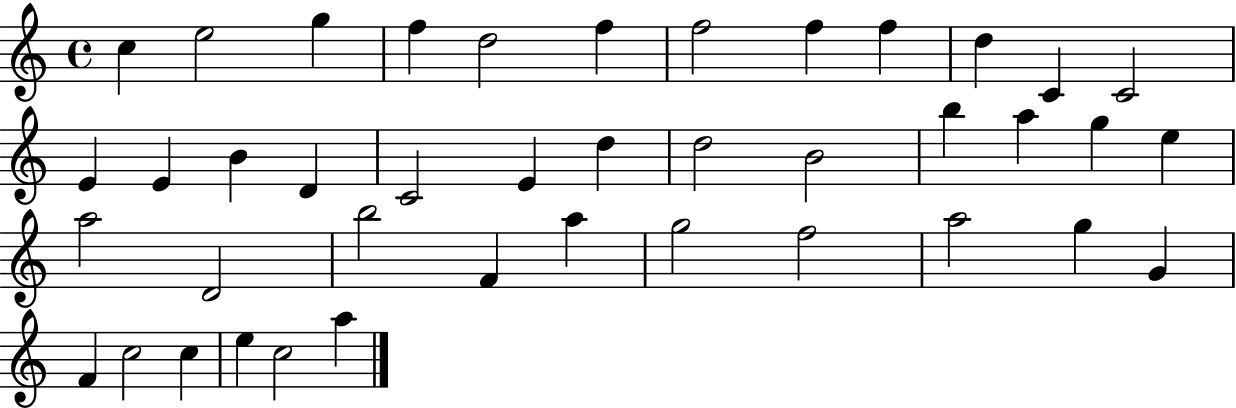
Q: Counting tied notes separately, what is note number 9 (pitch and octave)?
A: F5